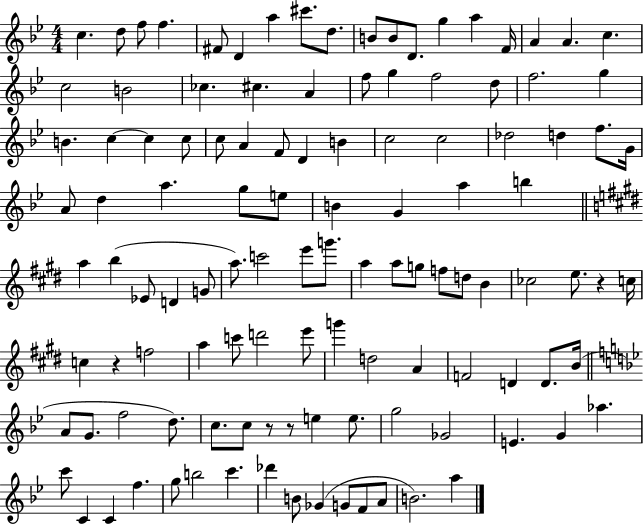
X:1
T:
M:4/4
L:1/8
K:Bb
c3 d f f3 | ^F D2 a2 ^c'3/2 d3/2 | =B =B D3/2 g2 a2 F/2 | A2 A3 c3 |
c4 =B4 | _c3 ^c3 A2 | f g2 f4 d | f6 g2 |
=B3 c2- c2 c | c A2 F D2 =B2 | c4 c4 | _d4 =d2 f3/2 G/2 |
A d2 a3 g =e | =B2 G2 a2 =b2 ||
K:E
a2 (b2 _E =D2 =G | a3/2) =c'4 e' =g'3/2 | a2 a =g =f =d B2 | _c4 e3/2 z2 =c/2 |
=c2 z2 =f4 | a2 =c' =d'4 e' | =g'2 =d4 A2 | =F4 =D2 =D3/2 (B/2 ||
K:Bb
A G3/2 f4 d3/2) | c3/2 c z z =e2 =e3/2 | g4 _G4 | =E3 G2 _a3 |
c' C2 C2 f3 | g =b4 c'3 | _d'2 =B (_G2 =G F A | =B6) a2 |]